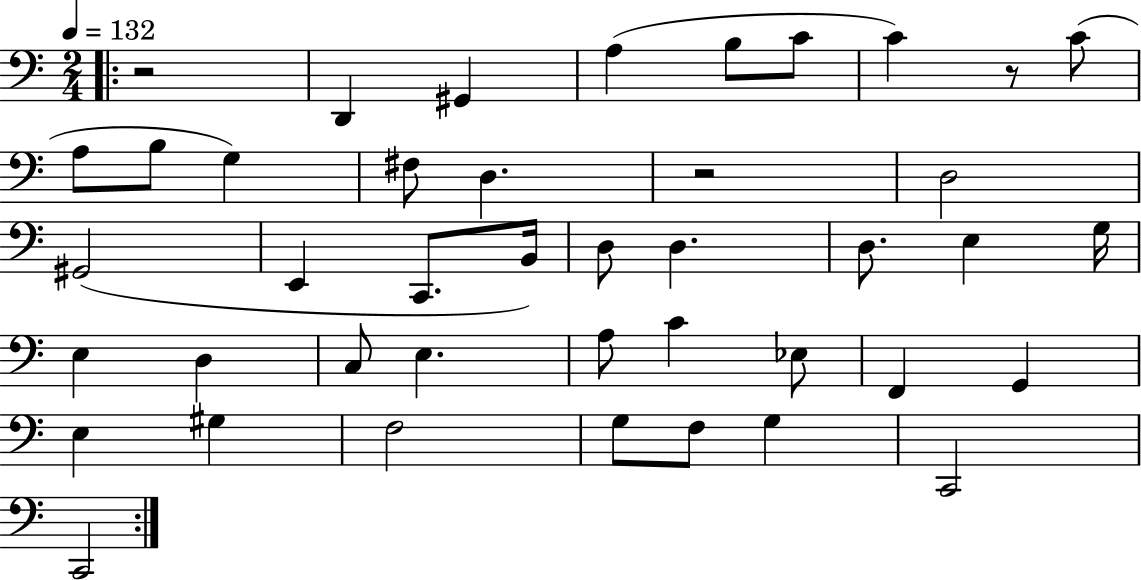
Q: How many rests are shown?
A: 3